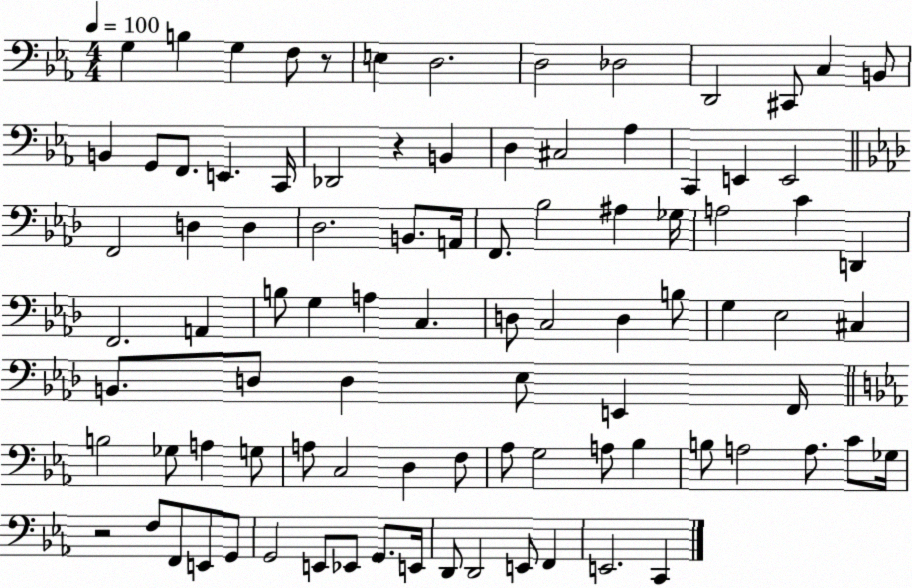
X:1
T:
M:4/4
L:1/8
Q:1/4=100
K:Eb clef=bass
G,2 =B,2 G,2 F, z | =E,2 D,6 | D,4 _D,4 | D,,4 ^C,, =C,2 =B,, |
=B,,2 G,, F,,3/2 =E,,3 C,,/2 | _D,,4 z2 =B,,2 | D,2 ^C,4 A,2 | C,,2 =E,,2 =E,,4 ||
K:Ab clef=bass
F,,4 =D,2 =D,2 | D,6 =B,,3/2 =A,,/2 | F,,3/2 B,4 ^A,2 _G,/2 | =A,4 C2 =D,,2 |
F,,6 =A,,2 | =B, G,2 =A,2 C,3 | =D, C,4 =D,2 =B, | G,2 E,4 ^C,2 |
=B,,3/2 =D, =D,2 E, =E,,2 F,,/2 ||
K:Eb clef=bass
=B,4 _G, =A,2 =G, | =A, C,4 D,2 F, | A, G,4 =A, B,2 | =B, =A,4 =A,3/2 C _G,/2 |
z4 F, F,, =E,, G,, | G,,4 =E,, _E,, G,,3/2 =E,,/2 | D,, D,,4 =E,, F,,2 | =E,,6 C,,2 |]